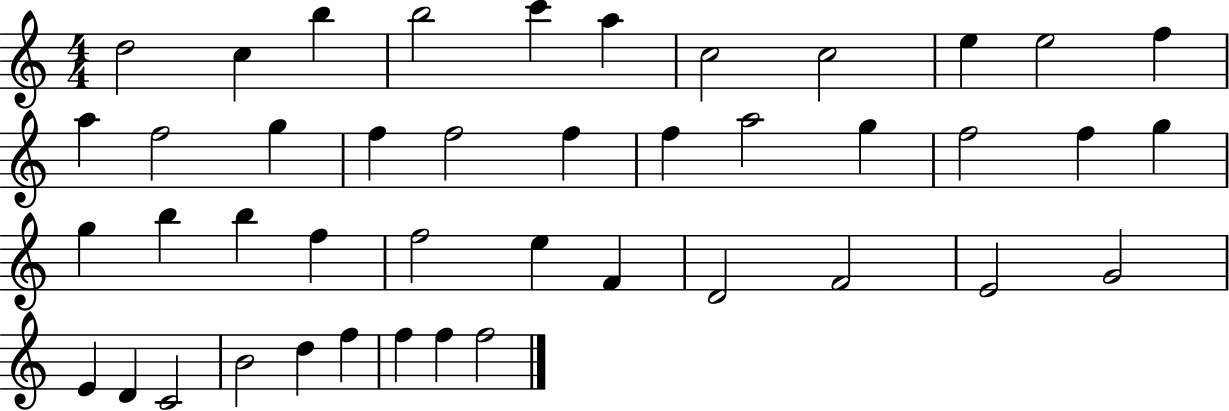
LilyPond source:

{
  \clef treble
  \numericTimeSignature
  \time 4/4
  \key c \major
  d''2 c''4 b''4 | b''2 c'''4 a''4 | c''2 c''2 | e''4 e''2 f''4 | \break a''4 f''2 g''4 | f''4 f''2 f''4 | f''4 a''2 g''4 | f''2 f''4 g''4 | \break g''4 b''4 b''4 f''4 | f''2 e''4 f'4 | d'2 f'2 | e'2 g'2 | \break e'4 d'4 c'2 | b'2 d''4 f''4 | f''4 f''4 f''2 | \bar "|."
}